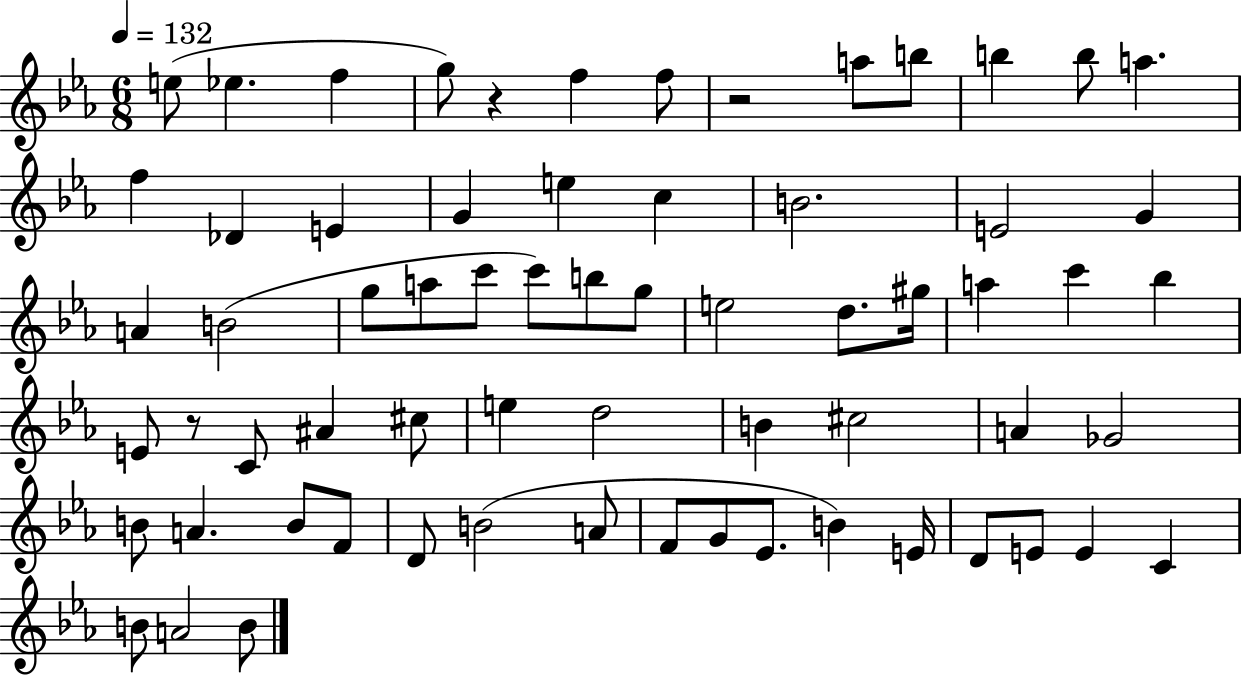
{
  \clef treble
  \numericTimeSignature
  \time 6/8
  \key ees \major
  \tempo 4 = 132
  e''8( ees''4. f''4 | g''8) r4 f''4 f''8 | r2 a''8 b''8 | b''4 b''8 a''4. | \break f''4 des'4 e'4 | g'4 e''4 c''4 | b'2. | e'2 g'4 | \break a'4 b'2( | g''8 a''8 c'''8 c'''8) b''8 g''8 | e''2 d''8. gis''16 | a''4 c'''4 bes''4 | \break e'8 r8 c'8 ais'4 cis''8 | e''4 d''2 | b'4 cis''2 | a'4 ges'2 | \break b'8 a'4. b'8 f'8 | d'8 b'2( a'8 | f'8 g'8 ees'8. b'4) e'16 | d'8 e'8 e'4 c'4 | \break b'8 a'2 b'8 | \bar "|."
}